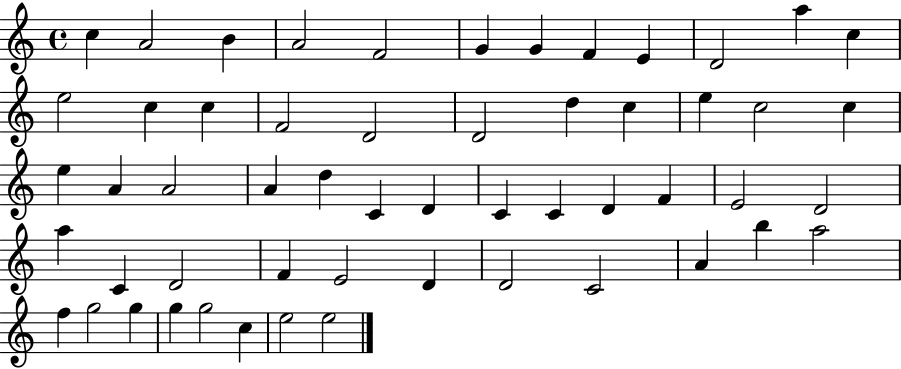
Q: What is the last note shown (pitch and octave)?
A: E5